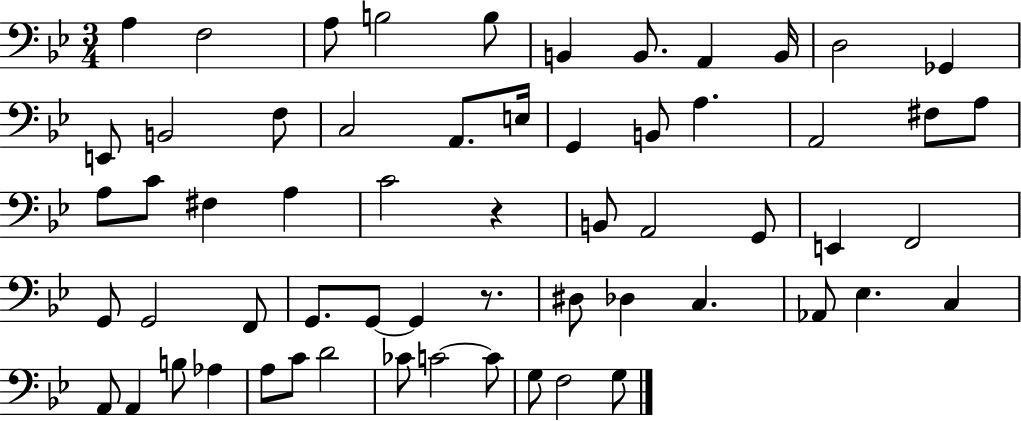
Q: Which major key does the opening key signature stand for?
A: Bb major